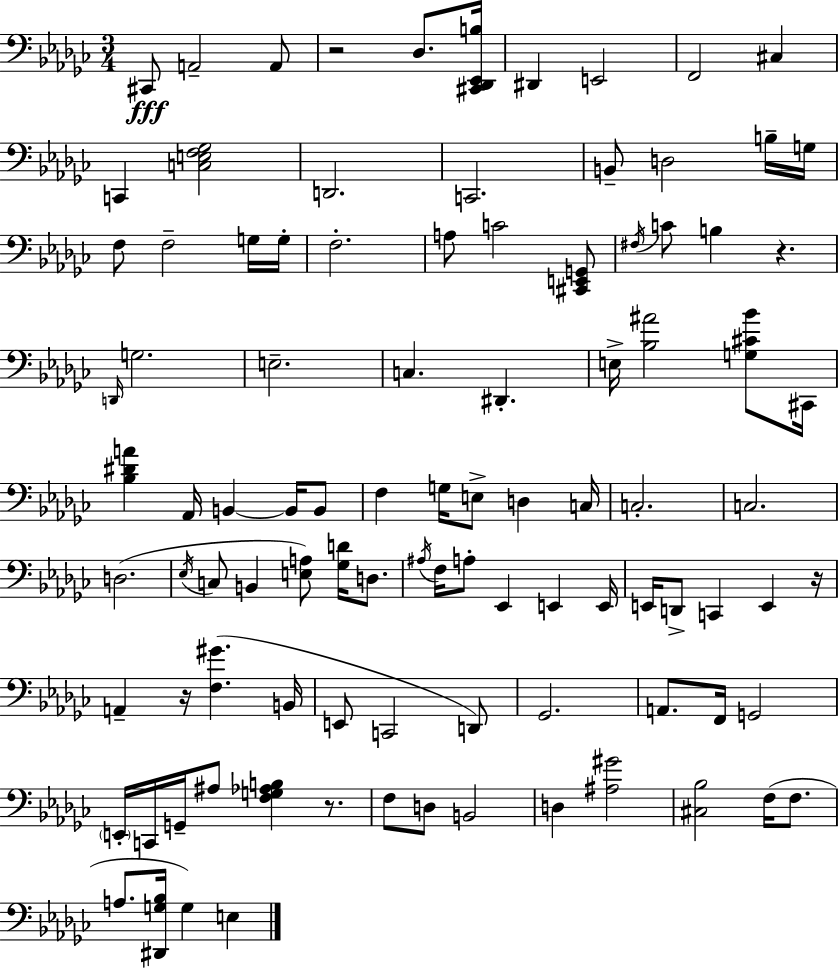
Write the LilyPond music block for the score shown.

{
  \clef bass
  \numericTimeSignature
  \time 3/4
  \key ees \minor
  cis,8\fff a,2-- a,8 | r2 des8. <cis, des, ees, b>16 | dis,4 e,2 | f,2 cis4 | \break c,4 <c e f ges>2 | d,2. | c,2. | b,8-- d2 b16-- g16 | \break f8 f2-- g16 g16-. | f2.-. | a8 c'2 <cis, e, g,>8 | \acciaccatura { fis16 } c'8 b4 r4. | \break \grace { d,16 } g2. | e2.-- | c4. dis,4.-. | e16-> <bes ais'>2 <g cis' bes'>8 cis,16 | \break <bes dis' a'>4 aes,16 b,4~ b,16 b,8 | f4 g16 e8-> d4 c16 | c2.-. | c2. | \break d2.( | \acciaccatura { ees16 } c8 b,4 <e a>8) <ges d'>16 d8. | \acciaccatura { ais16 } f16 a8-. ees,4 e,4 e,16 | e,16 d,8-> c,4 e,4 r16 | \break a,4-- r16 <f gis'>4.( b,16 | e,8 c,2 d,8) | ges,2. | a,8. f,16 g,2 | \break \parenthesize e,16-. c,16 g,16-- ais8 <f g aes b>4 r8. | f8 d8 b,2 | d4 <ais gis'>2 | <cis bes>2 f16( f8. | \break a8. <dis, g bes>16 g4) e4 | \bar "|."
}